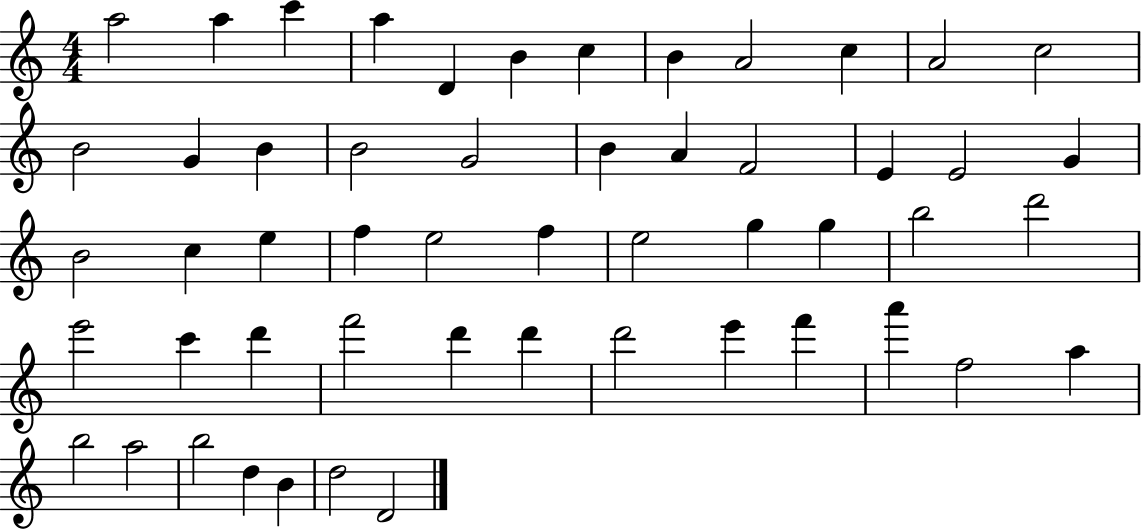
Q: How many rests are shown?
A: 0